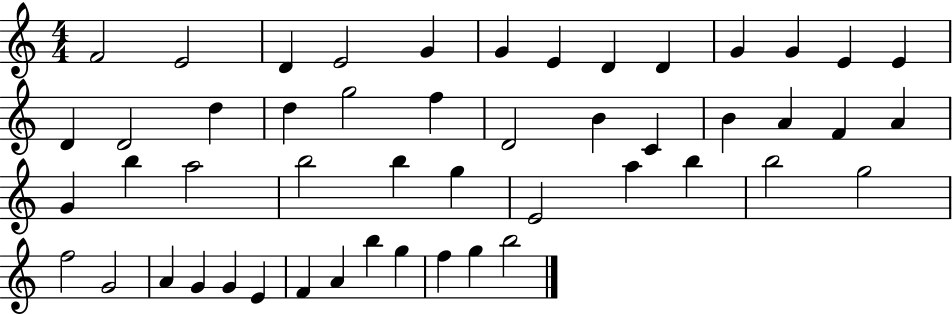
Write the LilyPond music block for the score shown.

{
  \clef treble
  \numericTimeSignature
  \time 4/4
  \key c \major
  f'2 e'2 | d'4 e'2 g'4 | g'4 e'4 d'4 d'4 | g'4 g'4 e'4 e'4 | \break d'4 d'2 d''4 | d''4 g''2 f''4 | d'2 b'4 c'4 | b'4 a'4 f'4 a'4 | \break g'4 b''4 a''2 | b''2 b''4 g''4 | e'2 a''4 b''4 | b''2 g''2 | \break f''2 g'2 | a'4 g'4 g'4 e'4 | f'4 a'4 b''4 g''4 | f''4 g''4 b''2 | \break \bar "|."
}